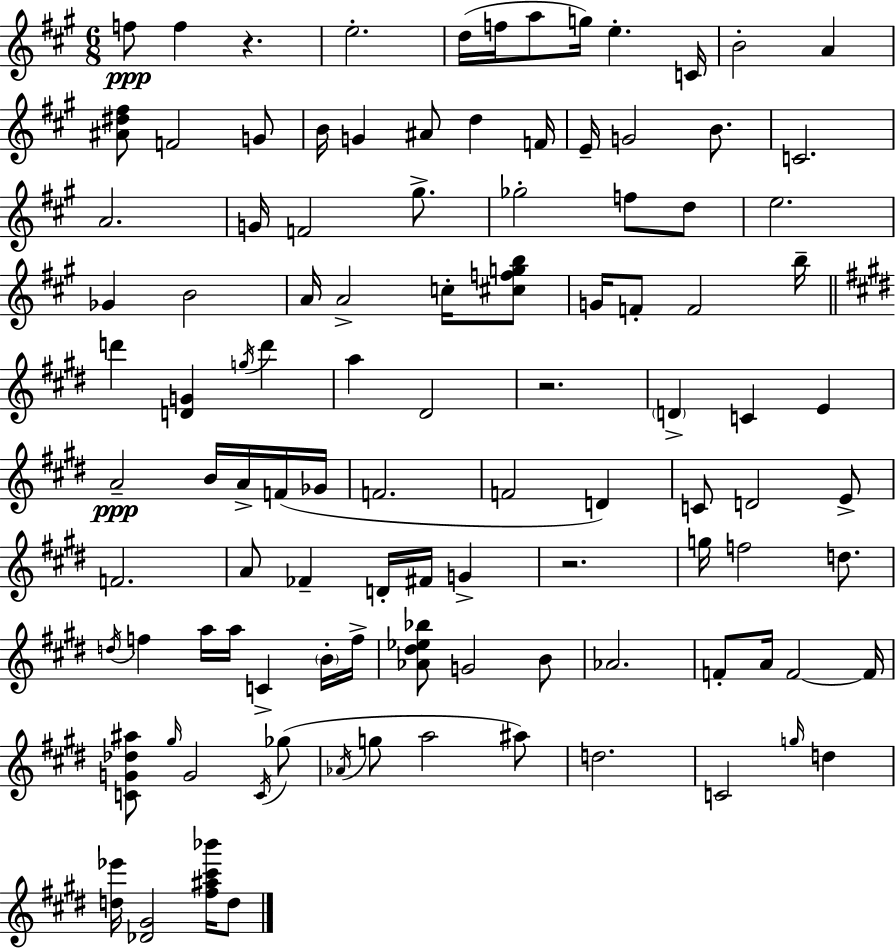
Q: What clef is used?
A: treble